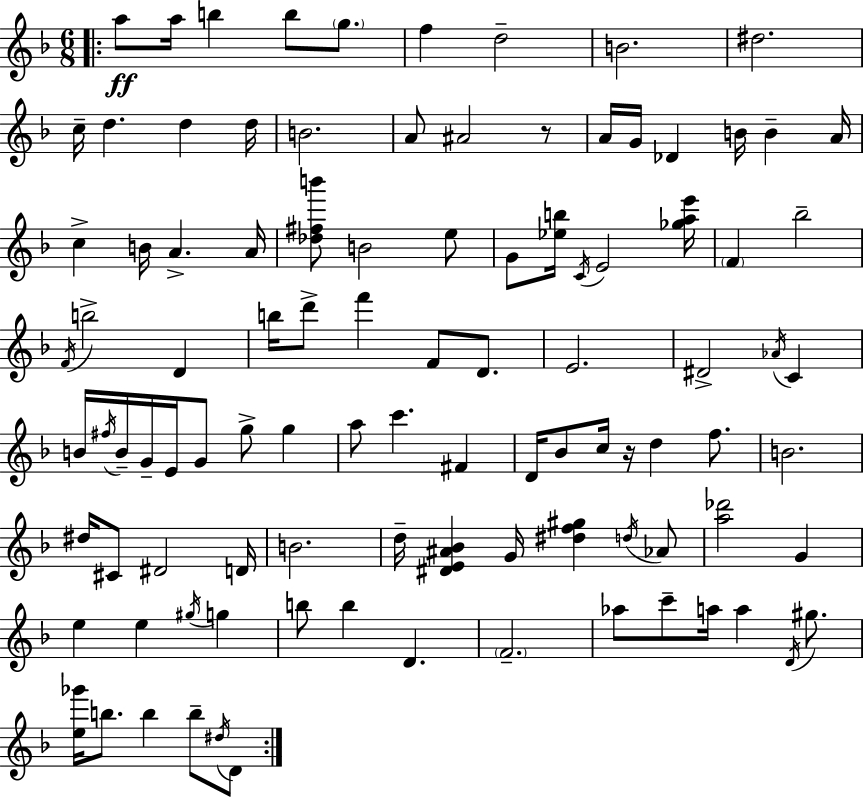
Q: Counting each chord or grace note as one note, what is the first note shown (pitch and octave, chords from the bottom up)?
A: A5